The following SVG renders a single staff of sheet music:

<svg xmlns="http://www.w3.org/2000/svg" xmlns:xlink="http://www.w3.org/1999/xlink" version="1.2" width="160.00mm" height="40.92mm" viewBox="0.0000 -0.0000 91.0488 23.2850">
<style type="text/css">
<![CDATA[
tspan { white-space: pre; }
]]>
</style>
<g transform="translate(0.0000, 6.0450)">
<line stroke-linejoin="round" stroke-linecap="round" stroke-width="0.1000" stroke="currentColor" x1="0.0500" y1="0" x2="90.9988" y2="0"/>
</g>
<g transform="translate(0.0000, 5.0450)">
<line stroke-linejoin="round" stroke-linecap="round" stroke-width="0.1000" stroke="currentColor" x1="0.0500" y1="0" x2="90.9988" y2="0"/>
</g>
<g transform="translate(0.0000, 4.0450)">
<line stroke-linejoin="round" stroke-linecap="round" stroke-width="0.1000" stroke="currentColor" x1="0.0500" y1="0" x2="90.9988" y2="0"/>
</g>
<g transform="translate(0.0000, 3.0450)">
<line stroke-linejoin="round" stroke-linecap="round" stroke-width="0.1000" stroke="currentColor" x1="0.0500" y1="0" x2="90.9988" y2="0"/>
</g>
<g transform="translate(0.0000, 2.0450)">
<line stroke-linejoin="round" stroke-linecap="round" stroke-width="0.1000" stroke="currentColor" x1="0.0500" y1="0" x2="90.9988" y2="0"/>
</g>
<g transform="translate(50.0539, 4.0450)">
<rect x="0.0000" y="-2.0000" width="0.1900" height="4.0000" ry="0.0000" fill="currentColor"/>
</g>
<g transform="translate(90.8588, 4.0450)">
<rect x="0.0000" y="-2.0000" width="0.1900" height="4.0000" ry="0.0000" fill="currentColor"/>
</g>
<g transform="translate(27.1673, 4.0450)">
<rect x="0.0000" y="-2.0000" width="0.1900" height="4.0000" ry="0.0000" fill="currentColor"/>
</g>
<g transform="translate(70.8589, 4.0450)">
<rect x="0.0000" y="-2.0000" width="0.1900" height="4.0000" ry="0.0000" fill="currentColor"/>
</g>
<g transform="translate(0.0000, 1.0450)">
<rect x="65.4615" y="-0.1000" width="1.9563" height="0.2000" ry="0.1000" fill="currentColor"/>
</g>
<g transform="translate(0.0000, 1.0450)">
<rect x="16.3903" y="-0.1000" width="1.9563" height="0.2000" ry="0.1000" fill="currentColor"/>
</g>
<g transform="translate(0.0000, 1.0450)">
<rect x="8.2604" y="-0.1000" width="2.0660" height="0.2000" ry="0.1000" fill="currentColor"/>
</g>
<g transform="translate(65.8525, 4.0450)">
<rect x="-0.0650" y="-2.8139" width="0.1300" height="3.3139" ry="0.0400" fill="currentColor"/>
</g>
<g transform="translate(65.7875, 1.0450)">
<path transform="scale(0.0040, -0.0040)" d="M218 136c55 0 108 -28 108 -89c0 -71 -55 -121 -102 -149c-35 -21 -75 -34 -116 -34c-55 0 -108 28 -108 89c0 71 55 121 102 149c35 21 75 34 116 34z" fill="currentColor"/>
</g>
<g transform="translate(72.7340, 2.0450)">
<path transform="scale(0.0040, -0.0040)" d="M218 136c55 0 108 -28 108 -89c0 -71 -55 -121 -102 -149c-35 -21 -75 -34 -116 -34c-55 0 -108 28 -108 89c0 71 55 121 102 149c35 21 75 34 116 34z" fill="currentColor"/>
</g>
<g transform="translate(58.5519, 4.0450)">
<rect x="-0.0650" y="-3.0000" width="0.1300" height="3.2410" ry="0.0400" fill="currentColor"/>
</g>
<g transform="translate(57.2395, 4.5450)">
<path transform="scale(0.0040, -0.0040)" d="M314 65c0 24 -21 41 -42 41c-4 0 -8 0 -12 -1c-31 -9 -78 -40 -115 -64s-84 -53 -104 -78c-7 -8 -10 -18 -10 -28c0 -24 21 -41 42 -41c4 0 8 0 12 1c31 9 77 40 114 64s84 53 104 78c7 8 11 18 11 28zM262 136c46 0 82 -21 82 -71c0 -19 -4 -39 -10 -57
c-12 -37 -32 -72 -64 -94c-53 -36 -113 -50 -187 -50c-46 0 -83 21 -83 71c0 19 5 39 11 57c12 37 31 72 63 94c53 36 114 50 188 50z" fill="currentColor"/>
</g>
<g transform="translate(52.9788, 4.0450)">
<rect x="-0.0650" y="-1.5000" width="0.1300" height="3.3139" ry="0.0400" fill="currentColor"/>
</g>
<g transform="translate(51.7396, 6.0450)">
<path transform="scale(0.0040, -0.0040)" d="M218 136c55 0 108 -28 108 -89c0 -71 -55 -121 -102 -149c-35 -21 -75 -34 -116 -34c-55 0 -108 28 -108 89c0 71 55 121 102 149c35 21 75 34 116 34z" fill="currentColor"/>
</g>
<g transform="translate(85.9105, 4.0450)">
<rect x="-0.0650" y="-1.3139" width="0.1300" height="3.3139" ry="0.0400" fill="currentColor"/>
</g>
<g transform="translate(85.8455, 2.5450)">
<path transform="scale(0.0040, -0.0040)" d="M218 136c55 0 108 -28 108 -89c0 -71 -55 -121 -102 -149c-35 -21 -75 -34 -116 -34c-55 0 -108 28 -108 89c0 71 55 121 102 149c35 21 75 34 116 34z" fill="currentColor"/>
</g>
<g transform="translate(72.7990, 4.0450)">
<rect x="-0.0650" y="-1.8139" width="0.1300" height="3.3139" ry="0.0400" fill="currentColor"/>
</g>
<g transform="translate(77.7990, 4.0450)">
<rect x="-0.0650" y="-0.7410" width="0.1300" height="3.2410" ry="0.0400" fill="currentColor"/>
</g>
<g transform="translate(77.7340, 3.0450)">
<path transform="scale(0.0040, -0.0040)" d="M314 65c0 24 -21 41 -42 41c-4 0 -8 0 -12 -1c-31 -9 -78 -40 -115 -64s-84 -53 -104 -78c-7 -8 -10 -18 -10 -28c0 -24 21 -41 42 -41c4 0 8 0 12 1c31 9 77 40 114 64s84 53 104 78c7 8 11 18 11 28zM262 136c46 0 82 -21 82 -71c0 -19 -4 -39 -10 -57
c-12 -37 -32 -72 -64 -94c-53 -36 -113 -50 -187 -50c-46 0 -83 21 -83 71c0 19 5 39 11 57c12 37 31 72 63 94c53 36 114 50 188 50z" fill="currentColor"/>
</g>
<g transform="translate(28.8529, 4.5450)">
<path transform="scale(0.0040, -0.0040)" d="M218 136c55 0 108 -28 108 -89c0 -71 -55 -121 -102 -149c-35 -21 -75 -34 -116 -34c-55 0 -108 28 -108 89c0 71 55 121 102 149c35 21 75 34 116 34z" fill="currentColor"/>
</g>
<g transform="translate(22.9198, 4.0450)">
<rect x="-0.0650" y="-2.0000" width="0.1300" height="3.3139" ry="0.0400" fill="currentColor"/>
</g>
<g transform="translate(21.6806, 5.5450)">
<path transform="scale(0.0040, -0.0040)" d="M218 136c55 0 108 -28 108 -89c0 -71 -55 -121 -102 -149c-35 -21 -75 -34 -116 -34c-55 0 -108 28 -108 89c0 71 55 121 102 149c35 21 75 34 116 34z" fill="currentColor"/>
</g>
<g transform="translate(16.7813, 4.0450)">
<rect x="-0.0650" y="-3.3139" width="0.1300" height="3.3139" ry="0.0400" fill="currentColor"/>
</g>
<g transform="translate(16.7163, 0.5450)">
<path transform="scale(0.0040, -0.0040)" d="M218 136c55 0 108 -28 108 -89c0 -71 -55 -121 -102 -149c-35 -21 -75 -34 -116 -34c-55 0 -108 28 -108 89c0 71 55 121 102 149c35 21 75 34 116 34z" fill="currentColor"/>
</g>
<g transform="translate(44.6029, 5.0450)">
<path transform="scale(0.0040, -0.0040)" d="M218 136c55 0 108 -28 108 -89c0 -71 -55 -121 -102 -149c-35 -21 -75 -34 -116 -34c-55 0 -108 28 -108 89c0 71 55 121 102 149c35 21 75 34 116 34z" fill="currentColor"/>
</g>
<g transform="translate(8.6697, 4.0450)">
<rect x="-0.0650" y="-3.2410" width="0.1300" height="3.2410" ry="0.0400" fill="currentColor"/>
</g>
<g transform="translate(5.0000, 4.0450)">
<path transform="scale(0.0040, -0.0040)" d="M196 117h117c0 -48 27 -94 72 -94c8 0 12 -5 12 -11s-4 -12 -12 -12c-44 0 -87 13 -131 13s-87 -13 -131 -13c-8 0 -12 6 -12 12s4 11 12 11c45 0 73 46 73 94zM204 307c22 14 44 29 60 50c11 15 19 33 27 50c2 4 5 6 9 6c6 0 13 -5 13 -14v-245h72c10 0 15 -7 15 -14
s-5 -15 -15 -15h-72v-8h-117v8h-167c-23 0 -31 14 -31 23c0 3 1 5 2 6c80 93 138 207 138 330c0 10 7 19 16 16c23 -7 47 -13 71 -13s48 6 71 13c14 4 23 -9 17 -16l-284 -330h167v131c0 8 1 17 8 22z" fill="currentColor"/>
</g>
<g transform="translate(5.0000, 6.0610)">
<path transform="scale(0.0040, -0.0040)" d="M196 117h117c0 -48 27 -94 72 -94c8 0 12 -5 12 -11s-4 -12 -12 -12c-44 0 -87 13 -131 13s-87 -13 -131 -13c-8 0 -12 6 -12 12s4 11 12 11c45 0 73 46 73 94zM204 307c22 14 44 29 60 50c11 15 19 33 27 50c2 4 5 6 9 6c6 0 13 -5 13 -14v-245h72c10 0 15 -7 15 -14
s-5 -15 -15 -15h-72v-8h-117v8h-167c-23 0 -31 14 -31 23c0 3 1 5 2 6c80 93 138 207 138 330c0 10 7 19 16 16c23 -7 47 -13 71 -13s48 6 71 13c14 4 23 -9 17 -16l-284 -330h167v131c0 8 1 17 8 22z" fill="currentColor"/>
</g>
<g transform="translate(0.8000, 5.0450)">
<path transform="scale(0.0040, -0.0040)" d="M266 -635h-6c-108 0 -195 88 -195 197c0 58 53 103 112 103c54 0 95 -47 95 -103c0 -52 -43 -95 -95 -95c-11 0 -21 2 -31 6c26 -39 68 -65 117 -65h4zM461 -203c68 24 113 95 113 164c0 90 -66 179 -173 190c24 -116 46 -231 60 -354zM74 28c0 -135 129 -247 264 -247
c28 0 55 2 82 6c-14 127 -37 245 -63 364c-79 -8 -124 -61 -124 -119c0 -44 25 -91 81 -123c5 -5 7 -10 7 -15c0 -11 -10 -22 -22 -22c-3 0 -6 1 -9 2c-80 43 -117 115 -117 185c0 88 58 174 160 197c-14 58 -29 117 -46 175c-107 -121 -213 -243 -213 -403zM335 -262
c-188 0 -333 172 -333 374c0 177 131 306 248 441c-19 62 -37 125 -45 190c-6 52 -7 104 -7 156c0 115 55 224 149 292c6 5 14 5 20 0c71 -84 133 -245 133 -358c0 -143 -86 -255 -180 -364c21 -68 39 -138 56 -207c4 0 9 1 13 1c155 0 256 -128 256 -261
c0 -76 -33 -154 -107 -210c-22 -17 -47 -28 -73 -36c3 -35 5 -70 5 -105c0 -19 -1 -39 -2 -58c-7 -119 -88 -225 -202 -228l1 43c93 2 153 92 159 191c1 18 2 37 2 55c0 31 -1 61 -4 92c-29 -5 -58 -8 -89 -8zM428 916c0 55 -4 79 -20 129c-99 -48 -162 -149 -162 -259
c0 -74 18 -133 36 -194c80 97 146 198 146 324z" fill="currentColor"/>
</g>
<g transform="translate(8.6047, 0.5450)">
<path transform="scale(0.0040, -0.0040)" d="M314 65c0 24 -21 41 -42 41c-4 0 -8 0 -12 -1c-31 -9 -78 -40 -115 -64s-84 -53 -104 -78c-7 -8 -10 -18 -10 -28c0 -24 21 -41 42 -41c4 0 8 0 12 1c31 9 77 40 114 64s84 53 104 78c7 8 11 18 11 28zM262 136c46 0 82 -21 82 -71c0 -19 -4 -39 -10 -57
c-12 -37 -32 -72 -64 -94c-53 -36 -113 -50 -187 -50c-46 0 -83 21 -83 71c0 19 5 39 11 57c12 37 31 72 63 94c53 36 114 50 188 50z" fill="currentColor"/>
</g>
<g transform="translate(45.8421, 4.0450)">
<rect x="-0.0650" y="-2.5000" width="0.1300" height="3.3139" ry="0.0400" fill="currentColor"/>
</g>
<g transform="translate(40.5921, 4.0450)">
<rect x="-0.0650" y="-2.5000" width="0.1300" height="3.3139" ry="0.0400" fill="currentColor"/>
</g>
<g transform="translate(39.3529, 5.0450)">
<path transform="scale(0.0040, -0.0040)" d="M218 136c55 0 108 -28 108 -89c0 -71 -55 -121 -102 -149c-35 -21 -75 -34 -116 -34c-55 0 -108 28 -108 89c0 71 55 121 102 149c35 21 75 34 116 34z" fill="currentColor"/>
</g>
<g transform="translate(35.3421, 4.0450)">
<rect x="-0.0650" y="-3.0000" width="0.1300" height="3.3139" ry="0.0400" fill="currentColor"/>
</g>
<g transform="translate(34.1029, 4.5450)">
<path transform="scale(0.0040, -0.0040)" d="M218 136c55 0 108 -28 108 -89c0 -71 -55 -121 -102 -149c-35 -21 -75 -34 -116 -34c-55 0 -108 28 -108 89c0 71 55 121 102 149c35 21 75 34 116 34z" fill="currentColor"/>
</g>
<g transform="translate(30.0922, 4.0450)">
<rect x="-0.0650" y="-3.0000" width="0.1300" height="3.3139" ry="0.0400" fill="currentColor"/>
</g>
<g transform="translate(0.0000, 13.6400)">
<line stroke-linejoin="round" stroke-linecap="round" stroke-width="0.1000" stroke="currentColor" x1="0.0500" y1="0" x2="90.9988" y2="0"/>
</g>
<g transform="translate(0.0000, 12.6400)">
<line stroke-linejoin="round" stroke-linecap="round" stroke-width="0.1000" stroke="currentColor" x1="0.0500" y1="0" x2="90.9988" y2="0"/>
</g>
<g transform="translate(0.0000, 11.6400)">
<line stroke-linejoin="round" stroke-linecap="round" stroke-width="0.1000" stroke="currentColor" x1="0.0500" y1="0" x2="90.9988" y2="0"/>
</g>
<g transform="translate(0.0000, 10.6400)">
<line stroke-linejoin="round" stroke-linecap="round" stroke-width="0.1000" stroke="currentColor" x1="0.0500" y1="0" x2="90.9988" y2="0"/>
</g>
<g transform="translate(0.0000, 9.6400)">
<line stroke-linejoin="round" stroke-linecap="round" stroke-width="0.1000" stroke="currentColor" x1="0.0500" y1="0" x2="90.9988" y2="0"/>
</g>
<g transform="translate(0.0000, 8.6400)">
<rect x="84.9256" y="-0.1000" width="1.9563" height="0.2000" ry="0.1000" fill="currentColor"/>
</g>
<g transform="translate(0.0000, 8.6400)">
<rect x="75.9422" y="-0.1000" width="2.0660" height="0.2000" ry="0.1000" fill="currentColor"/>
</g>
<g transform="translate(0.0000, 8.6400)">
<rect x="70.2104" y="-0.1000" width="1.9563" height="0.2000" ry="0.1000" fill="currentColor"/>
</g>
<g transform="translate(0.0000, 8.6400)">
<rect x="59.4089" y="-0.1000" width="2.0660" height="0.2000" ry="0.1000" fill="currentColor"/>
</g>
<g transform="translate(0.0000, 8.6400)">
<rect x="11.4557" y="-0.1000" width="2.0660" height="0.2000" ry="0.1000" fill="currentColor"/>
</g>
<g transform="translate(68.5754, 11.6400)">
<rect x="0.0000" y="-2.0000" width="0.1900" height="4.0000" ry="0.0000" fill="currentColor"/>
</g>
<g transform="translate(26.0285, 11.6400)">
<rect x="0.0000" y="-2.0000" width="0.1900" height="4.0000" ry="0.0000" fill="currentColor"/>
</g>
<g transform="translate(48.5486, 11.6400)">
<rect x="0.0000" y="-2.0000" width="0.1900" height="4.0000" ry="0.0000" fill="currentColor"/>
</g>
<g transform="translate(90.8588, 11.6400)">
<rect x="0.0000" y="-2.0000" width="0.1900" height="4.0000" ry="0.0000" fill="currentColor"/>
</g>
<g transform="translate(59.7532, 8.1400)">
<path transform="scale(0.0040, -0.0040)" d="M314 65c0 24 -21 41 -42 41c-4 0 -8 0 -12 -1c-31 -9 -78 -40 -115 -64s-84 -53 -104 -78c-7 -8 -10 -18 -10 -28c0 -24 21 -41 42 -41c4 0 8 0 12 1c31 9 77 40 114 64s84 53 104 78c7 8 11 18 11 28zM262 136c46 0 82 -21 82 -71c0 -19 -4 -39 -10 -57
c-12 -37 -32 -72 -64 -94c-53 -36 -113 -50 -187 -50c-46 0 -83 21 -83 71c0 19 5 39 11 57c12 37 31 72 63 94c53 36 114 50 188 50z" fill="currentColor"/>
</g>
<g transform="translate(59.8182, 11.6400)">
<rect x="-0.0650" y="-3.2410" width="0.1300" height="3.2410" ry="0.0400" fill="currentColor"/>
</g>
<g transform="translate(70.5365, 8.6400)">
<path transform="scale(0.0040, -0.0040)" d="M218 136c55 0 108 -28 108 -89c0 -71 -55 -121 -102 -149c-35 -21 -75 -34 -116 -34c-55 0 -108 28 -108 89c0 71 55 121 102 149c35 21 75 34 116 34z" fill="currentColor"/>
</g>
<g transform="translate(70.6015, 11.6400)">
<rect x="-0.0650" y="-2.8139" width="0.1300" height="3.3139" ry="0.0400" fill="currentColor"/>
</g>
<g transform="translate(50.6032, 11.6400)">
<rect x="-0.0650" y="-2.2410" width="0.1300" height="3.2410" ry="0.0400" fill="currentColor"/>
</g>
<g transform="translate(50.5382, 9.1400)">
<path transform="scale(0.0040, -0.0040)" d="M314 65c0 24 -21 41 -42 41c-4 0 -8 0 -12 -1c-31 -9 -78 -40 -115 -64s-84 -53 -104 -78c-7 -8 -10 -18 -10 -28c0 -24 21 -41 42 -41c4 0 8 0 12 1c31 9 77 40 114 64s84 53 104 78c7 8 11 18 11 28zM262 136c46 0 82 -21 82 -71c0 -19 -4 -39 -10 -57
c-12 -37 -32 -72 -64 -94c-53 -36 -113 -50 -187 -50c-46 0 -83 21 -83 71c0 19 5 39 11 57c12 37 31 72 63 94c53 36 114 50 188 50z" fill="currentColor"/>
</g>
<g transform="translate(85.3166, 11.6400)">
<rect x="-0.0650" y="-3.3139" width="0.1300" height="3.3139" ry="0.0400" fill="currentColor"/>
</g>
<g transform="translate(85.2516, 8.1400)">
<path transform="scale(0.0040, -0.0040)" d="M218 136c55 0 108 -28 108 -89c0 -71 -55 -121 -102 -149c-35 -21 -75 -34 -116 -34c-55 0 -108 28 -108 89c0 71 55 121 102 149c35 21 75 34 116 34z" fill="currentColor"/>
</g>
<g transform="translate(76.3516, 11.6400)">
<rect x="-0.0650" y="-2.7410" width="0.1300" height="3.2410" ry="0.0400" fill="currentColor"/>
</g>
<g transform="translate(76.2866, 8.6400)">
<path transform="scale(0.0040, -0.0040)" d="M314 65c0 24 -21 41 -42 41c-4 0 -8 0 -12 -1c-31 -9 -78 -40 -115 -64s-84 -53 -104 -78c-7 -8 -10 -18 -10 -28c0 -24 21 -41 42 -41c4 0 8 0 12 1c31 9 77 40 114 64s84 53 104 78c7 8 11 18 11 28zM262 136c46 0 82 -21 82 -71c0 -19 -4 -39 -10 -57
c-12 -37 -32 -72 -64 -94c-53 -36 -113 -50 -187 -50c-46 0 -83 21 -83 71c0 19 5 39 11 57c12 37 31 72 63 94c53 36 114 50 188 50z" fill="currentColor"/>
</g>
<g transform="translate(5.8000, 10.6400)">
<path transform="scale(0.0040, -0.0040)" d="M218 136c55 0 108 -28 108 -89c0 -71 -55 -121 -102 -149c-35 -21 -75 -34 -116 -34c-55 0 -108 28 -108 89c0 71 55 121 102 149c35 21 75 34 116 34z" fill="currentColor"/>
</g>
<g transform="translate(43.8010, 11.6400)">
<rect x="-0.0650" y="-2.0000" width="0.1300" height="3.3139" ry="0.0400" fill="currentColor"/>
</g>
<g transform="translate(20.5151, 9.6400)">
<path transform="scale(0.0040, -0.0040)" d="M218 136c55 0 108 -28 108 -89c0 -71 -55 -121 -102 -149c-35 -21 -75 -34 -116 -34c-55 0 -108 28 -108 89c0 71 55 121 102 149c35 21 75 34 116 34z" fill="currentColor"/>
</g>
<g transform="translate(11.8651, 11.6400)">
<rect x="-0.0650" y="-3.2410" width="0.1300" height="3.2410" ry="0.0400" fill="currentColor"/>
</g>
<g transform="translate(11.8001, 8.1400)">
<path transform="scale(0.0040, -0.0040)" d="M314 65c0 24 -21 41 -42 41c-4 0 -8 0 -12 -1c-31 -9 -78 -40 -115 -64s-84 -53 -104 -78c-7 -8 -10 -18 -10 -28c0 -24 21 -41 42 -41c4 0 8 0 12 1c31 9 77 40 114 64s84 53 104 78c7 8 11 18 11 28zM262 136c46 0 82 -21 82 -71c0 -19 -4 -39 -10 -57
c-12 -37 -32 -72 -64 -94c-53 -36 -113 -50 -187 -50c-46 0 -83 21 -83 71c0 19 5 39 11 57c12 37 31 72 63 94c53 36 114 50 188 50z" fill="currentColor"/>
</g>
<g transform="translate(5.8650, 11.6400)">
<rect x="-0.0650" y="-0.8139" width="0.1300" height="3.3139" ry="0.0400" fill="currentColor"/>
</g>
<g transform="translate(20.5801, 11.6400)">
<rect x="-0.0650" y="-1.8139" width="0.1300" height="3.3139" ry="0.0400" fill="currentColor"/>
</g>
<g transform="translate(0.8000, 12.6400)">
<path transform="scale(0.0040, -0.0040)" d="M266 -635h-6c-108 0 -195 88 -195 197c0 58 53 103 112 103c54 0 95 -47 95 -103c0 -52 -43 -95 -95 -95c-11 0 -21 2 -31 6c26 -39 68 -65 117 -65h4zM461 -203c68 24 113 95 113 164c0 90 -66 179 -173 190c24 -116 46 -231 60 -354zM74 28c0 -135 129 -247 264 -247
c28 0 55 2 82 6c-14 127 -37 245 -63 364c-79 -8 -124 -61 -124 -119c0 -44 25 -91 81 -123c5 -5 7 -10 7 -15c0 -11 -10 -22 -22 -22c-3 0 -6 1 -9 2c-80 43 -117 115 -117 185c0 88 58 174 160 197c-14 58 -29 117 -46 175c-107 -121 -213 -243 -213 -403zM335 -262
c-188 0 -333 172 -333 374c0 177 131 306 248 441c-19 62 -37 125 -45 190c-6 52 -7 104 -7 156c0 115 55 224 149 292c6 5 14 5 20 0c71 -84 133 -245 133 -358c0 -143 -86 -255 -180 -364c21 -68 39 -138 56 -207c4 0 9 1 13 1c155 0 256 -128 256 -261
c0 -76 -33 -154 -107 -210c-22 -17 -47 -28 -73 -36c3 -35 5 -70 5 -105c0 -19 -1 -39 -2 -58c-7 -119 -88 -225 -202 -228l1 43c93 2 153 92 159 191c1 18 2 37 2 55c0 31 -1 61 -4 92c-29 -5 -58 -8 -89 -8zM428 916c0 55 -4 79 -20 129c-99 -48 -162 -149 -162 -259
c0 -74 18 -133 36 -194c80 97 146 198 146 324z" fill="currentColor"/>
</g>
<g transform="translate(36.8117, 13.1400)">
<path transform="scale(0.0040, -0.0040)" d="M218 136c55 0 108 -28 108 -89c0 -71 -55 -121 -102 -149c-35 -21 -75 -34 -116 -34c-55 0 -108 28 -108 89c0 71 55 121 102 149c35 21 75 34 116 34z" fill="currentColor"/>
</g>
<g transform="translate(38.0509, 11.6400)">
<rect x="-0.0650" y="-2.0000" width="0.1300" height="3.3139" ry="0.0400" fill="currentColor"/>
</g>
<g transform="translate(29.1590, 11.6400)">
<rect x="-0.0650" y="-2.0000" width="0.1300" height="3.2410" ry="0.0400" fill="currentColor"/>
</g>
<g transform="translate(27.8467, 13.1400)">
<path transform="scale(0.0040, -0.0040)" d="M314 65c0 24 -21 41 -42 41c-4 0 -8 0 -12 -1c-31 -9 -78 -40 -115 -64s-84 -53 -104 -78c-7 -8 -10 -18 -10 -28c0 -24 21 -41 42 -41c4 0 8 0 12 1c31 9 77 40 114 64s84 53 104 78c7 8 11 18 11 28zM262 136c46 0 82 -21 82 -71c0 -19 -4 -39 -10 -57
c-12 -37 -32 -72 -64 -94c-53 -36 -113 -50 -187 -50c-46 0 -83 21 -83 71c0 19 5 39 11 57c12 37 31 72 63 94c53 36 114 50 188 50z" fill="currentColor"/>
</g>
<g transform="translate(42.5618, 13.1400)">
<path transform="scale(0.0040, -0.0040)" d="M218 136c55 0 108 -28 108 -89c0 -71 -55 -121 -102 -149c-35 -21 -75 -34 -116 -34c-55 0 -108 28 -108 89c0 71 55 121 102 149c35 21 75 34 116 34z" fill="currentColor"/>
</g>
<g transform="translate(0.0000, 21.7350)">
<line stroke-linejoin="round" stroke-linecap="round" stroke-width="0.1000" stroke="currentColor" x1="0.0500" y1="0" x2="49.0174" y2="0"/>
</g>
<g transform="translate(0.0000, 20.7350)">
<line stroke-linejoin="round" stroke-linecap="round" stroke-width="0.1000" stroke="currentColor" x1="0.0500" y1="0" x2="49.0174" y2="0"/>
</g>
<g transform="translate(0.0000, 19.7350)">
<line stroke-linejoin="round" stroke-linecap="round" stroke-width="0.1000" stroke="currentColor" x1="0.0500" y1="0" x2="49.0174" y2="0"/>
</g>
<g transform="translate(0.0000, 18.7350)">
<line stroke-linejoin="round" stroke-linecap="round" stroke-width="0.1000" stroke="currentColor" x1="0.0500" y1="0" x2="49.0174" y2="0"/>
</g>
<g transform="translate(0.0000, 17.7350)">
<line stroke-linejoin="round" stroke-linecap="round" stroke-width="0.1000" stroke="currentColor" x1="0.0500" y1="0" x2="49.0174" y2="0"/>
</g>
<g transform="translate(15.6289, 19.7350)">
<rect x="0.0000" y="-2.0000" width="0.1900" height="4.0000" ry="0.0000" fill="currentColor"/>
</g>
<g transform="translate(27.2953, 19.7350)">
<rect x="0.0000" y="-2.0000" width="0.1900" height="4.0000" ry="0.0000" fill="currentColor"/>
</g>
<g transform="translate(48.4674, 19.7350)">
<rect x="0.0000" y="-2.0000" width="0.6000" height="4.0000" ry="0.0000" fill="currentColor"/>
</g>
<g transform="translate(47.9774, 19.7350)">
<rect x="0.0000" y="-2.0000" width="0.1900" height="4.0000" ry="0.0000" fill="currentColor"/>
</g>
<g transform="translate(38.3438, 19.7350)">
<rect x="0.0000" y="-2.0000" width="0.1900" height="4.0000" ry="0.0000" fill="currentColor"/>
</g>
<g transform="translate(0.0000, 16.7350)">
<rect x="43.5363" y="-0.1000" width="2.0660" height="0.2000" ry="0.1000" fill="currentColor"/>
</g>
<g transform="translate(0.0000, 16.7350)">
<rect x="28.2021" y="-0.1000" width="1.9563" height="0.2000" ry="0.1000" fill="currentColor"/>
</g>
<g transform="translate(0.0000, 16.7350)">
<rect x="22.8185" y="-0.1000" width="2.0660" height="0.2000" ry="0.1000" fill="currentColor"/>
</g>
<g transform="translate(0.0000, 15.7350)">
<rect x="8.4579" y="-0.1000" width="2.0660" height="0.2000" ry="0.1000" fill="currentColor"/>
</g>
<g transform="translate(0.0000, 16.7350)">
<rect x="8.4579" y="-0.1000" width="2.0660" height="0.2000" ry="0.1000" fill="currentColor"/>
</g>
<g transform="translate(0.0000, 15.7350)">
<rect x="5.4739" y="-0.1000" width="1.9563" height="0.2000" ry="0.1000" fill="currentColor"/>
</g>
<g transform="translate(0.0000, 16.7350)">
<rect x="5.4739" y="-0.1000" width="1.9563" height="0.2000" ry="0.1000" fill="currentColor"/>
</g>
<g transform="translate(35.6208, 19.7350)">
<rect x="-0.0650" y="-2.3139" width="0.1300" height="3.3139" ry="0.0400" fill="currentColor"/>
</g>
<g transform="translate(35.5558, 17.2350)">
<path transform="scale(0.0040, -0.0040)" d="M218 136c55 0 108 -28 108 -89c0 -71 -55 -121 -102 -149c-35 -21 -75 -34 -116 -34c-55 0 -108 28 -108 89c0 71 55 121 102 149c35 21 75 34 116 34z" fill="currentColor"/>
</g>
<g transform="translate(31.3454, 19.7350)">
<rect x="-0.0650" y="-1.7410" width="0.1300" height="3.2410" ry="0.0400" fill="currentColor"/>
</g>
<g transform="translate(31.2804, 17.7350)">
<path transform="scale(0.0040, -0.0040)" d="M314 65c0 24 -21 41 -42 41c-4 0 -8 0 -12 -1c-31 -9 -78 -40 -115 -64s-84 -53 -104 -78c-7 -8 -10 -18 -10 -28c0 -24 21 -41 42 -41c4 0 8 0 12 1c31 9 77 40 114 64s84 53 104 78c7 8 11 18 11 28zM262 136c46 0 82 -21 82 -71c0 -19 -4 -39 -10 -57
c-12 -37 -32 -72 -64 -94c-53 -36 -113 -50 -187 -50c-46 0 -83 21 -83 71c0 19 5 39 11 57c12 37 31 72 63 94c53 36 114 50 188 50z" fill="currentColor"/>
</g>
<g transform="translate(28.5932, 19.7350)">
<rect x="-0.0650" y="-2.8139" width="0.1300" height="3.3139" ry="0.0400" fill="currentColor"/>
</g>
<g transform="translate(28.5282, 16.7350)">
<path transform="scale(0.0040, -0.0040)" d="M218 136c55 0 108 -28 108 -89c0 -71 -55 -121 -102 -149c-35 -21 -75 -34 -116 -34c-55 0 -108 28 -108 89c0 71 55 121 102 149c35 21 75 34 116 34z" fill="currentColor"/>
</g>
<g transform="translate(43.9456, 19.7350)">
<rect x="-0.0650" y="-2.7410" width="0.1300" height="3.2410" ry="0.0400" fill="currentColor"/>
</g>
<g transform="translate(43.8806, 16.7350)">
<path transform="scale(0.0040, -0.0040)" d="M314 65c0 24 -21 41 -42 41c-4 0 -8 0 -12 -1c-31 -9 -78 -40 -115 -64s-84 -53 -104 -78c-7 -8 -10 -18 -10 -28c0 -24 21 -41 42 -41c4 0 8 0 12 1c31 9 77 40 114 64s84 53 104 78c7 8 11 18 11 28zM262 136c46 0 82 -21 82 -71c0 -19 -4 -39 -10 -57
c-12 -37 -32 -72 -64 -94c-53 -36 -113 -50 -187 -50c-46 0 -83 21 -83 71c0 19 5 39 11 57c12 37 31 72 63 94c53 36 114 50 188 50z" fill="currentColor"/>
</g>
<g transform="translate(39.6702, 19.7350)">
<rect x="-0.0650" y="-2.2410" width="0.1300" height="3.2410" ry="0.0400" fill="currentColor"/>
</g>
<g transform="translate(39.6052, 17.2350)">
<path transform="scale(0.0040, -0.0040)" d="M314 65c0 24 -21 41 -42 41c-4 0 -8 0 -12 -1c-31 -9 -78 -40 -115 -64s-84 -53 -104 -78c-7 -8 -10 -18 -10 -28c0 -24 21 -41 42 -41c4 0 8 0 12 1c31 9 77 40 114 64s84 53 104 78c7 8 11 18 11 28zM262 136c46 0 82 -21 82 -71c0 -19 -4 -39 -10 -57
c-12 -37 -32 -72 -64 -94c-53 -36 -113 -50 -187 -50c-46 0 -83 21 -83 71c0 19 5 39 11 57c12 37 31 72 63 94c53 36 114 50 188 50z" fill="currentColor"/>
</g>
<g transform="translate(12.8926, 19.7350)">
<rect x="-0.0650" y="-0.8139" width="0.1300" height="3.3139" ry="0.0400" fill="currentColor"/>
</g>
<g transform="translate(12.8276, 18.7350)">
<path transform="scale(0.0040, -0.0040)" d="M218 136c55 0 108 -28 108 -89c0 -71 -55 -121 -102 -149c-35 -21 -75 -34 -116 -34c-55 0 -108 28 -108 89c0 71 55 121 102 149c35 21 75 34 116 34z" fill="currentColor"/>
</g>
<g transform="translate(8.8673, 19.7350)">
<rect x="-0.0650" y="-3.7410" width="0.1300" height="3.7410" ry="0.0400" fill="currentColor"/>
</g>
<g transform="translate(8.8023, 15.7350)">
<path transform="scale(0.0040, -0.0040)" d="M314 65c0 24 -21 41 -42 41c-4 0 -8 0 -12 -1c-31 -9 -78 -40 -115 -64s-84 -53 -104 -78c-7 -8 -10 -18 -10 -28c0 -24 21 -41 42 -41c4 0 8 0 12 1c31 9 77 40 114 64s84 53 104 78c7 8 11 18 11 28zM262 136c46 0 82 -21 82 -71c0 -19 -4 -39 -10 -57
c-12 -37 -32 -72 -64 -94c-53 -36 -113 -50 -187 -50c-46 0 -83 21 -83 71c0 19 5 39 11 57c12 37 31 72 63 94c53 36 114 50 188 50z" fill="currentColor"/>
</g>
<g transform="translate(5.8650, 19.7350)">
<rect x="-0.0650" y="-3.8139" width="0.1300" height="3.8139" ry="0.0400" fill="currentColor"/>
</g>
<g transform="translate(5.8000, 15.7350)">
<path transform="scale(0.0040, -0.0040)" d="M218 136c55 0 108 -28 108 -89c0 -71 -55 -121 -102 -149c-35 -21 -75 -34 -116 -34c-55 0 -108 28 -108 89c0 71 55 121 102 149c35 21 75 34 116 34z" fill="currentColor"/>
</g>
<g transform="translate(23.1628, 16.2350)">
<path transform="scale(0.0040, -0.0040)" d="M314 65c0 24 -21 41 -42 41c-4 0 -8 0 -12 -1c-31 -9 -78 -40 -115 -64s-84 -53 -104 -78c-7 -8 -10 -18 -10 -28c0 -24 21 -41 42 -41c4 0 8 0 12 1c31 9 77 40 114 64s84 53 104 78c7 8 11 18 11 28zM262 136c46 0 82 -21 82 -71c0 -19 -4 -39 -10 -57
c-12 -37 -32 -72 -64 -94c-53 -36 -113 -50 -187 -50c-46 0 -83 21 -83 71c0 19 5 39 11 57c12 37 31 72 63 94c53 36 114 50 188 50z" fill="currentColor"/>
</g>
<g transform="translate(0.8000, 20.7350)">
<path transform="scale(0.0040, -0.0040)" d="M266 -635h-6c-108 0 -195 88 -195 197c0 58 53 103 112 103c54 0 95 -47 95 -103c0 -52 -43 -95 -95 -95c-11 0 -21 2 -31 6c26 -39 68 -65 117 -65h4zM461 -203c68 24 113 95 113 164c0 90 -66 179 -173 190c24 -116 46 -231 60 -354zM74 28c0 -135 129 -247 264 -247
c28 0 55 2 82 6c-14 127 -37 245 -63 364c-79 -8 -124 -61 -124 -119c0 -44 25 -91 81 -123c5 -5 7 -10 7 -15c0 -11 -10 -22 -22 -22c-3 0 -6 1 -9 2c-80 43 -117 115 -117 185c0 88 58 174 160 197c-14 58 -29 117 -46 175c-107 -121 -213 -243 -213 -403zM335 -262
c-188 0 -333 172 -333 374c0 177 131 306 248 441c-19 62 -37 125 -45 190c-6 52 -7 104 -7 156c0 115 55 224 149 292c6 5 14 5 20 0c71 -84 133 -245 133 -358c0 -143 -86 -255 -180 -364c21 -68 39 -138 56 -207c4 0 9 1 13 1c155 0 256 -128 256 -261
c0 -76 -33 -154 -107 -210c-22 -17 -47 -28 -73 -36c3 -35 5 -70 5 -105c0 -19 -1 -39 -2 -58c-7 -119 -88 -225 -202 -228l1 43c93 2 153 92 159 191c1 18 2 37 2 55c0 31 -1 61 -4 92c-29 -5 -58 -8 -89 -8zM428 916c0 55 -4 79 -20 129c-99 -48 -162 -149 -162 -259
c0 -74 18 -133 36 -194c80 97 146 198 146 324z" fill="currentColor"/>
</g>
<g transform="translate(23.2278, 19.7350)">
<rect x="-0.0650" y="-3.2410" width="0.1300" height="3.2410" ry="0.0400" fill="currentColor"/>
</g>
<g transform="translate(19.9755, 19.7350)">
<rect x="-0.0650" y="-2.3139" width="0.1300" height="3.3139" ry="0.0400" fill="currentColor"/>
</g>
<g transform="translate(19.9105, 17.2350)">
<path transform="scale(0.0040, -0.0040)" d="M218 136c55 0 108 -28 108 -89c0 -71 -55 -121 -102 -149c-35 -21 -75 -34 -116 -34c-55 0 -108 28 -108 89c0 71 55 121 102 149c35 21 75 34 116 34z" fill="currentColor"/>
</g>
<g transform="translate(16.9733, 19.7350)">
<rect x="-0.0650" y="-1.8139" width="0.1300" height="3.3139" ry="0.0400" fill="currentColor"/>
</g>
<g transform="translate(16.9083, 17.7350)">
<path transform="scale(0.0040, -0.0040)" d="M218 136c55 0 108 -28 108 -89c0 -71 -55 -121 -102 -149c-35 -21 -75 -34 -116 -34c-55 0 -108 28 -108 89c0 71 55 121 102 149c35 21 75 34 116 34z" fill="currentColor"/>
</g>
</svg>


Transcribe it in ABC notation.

X:1
T:
M:4/4
L:1/8
K:C
b4 b2 F2 | A2 A2 G2 G2 | E2 A4 a2 | f2 d4 e2 |
d2 b4 f2 | F4 F2 F2 | g4 b4 | a2 a4 b2 |
c'2 c'4 d2 | f2 g2 b4 | a2 f4 g2 | g4 a4 |]